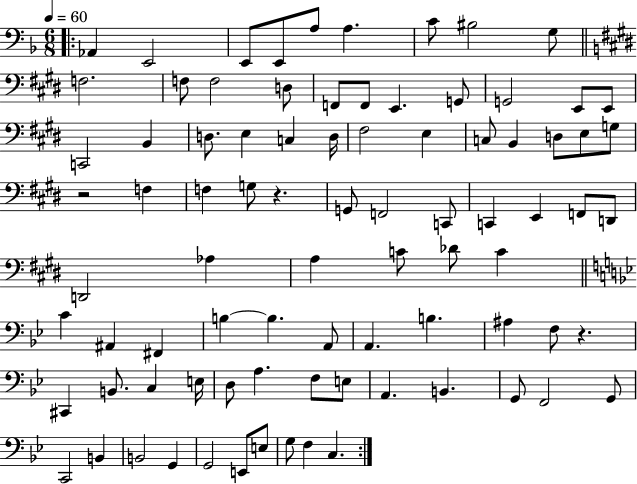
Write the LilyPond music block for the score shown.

{
  \clef bass
  \numericTimeSignature
  \time 6/8
  \key f \major
  \tempo 4 = 60
  \repeat volta 2 { \bar ".|:" aes,4 e,2 | e,8 e,8 a8 a4. | c'8 bis2 g8 | \bar "||" \break \key e \major f2. | f8 f2 d8 | f,8 f,8 e,4. g,8 | g,2 e,8 e,8 | \break c,2 b,4 | d8. e4 c4 d16 | fis2 e4 | c8 b,4 d8 e8 g8 | \break r2 f4 | f4 g8 r4. | g,8 f,2 c,8 | c,4 e,4 f,8 d,8 | \break d,2 aes4 | a4 c'8 des'8 c'4 | \bar "||" \break \key bes \major c'4 ais,4 fis,4 | b4~ b4. a,8 | a,4. b4. | ais4 f8 r4. | \break cis,4 b,8. c4 e16 | d8 a4. f8 e8 | a,4. b,4. | g,8 f,2 g,8 | \break c,2 b,4 | b,2 g,4 | g,2 e,8 e8 | g8 f4 c4. | \break }
}